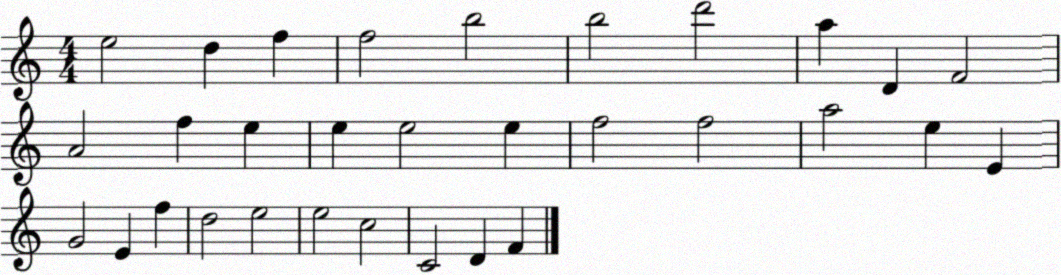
X:1
T:
M:4/4
L:1/8
K:C
e4 d2 f2 | f4 b4 | b4 d'4 | a2 D2 F4 |
A4 f2 e2 | e2 e4 e2 | f4 f4 | a4 e2 E2 |
G4 E2 f2 | d4 e4 | e4 c4 | C4 D2 F2 |]